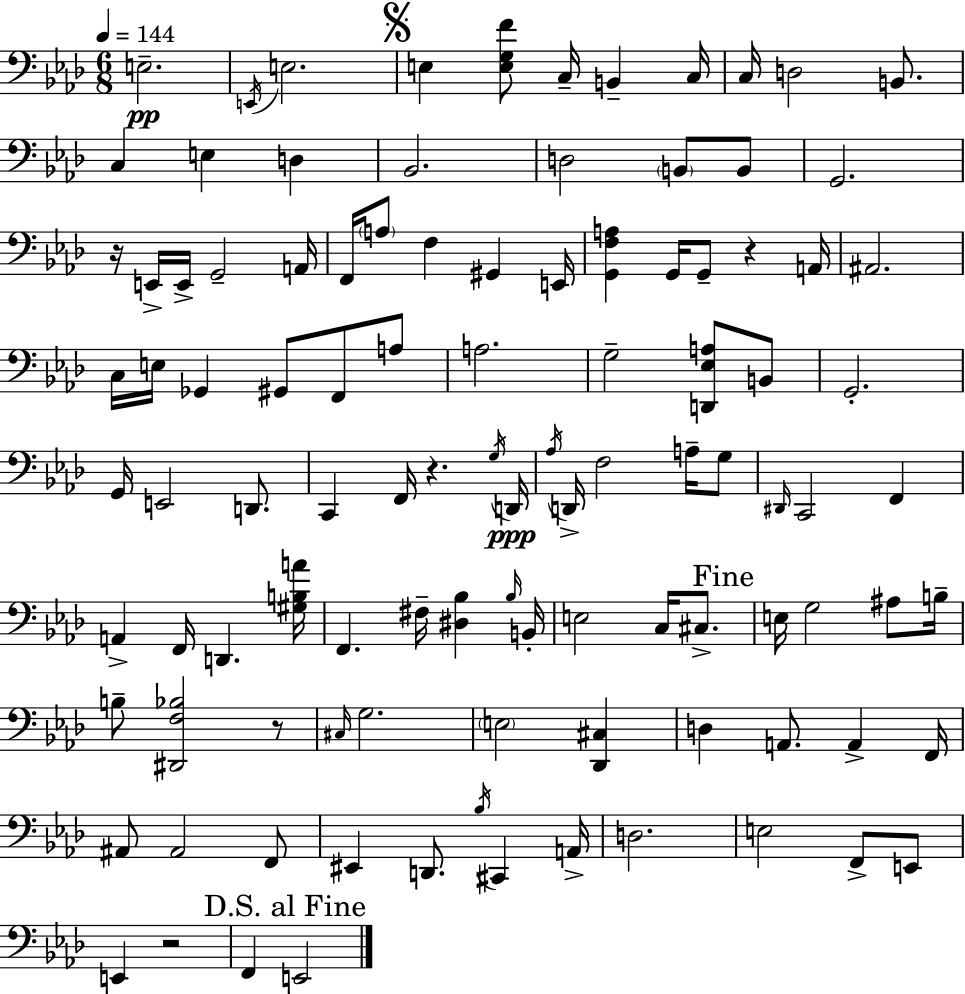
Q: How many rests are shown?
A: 5